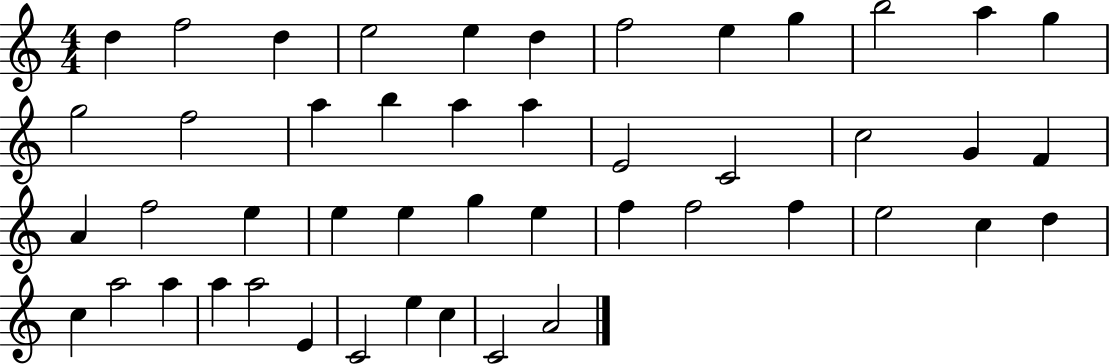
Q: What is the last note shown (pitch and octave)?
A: A4